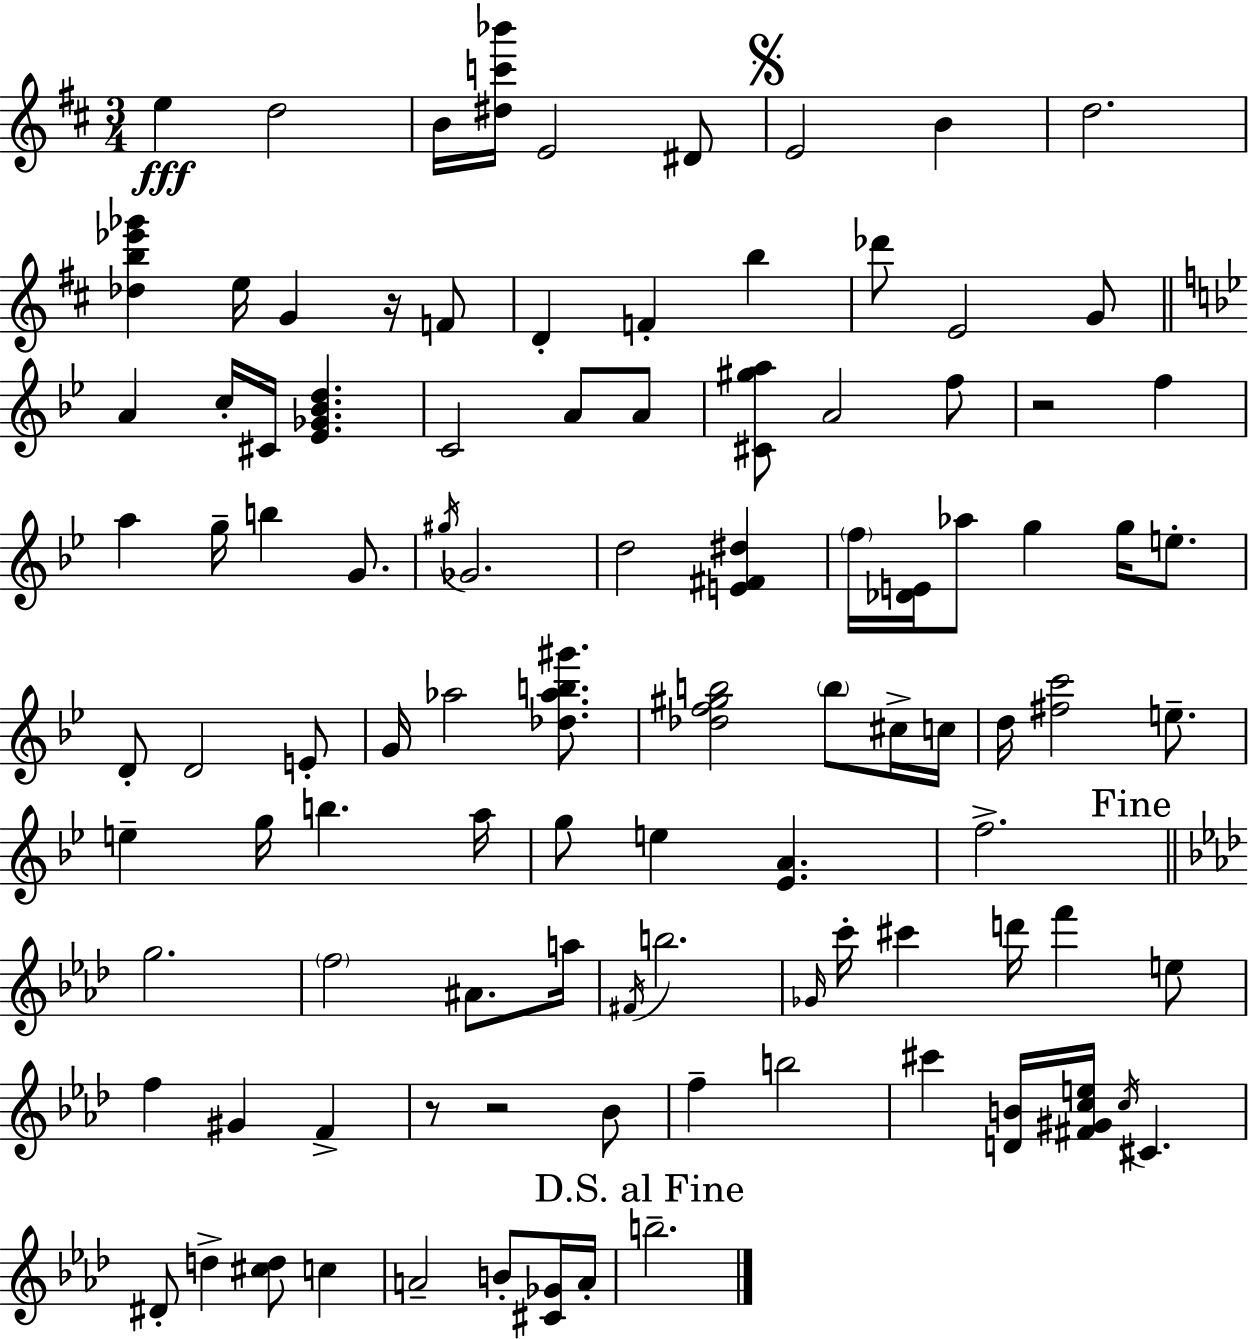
{
  \clef treble
  \numericTimeSignature
  \time 3/4
  \key d \major
  e''4\fff d''2 | b'16 <dis'' c''' bes'''>16 e'2 dis'8 | \mark \markup { \musicglyph "scripts.segno" } e'2 b'4 | d''2. | \break <des'' b'' ees''' ges'''>4 e''16 g'4 r16 f'8 | d'4-. f'4-. b''4 | des'''8 e'2 g'8 | \bar "||" \break \key bes \major a'4 c''16-. cis'16 <ees' ges' bes' d''>4. | c'2 a'8 a'8 | <cis' gis'' a''>8 a'2 f''8 | r2 f''4 | \break a''4 g''16-- b''4 g'8. | \acciaccatura { gis''16 } ges'2. | d''2 <e' fis' dis''>4 | \parenthesize f''16 <des' e'>16 aes''8 g''4 g''16 e''8.-. | \break d'8-. d'2 e'8-. | g'16 aes''2 <des'' aes'' b'' gis'''>8. | <des'' f'' gis'' b''>2 \parenthesize b''8 cis''16-> c''16 | d''16 <fis'' c'''>2 e''8.-- | \break e''4-- g''16 b''4. a''16 | g''8 e''4 <ees' a'>4. | f''2.-> | \once \override Score.RehearsalMark.break-visibility = #begin-of-line-invisible \once \override Score.RehearsalMark.self-alignment-X = #RIGHT \mark "Fine" \bar "||" \break \key aes \major g''2. | \parenthesize f''2 ais'8. a''16 | \acciaccatura { fis'16 } b''2. | \grace { ges'16 } c'''16-. cis'''4 d'''16 f'''4 e''8 | \break f''4 gis'4 f'4-> | r8 r2 bes'8 | f''4-- b''2 | cis'''4 <d' b'>16 <fis' gis' c'' e''>16 \acciaccatura { c''16 } cis'4. | \break dis'8-. d''4-> <cis'' d''>8 c''4 | a'2-- b'8-. <cis' ges'>16 a'16-. | b''2.-- | \once \override Score.RehearsalMark.break-visibility = #begin-of-line-invisible \once \override Score.RehearsalMark.self-alignment-X = #RIGHT \mark "D.S. al Fine" \bar "|."
}